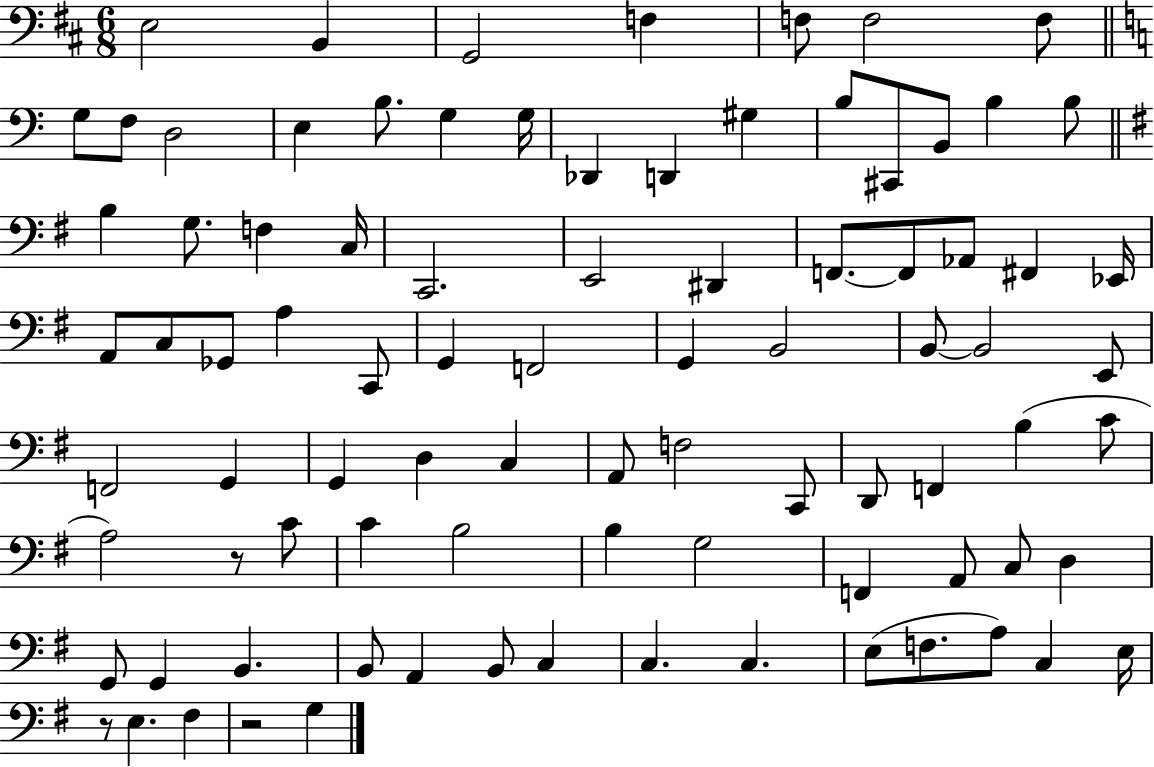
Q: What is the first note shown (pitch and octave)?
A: E3